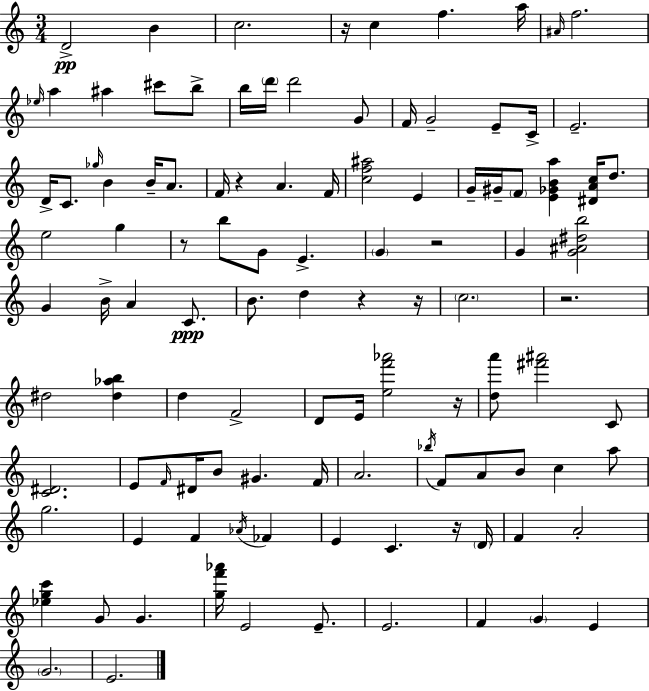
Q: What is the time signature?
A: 3/4